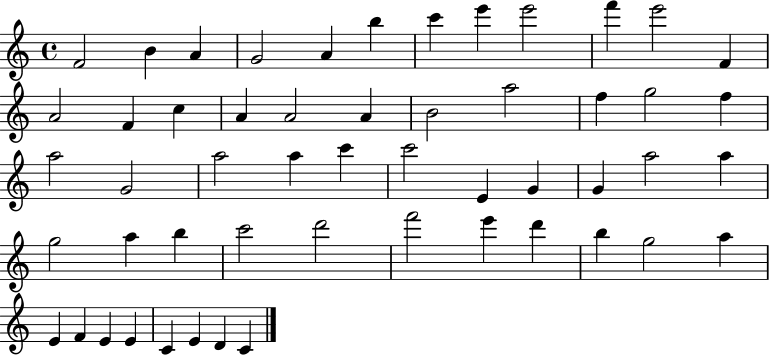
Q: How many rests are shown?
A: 0